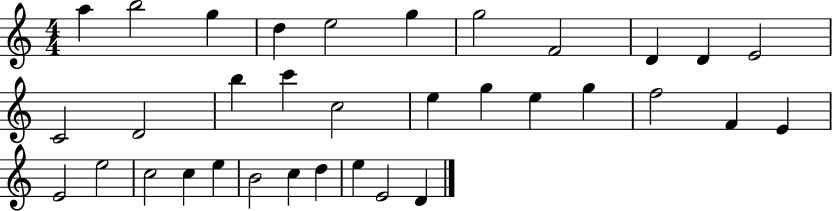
{
  \clef treble
  \numericTimeSignature
  \time 4/4
  \key c \major
  a''4 b''2 g''4 | d''4 e''2 g''4 | g''2 f'2 | d'4 d'4 e'2 | \break c'2 d'2 | b''4 c'''4 c''2 | e''4 g''4 e''4 g''4 | f''2 f'4 e'4 | \break e'2 e''2 | c''2 c''4 e''4 | b'2 c''4 d''4 | e''4 e'2 d'4 | \break \bar "|."
}